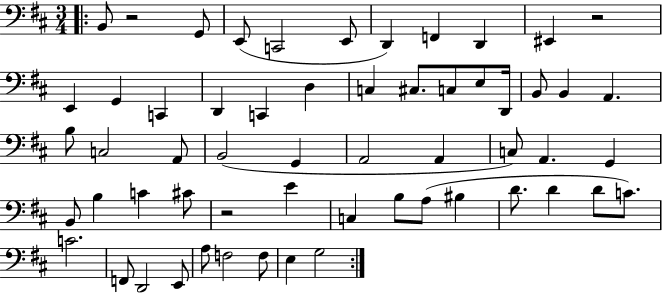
{
  \clef bass
  \numericTimeSignature
  \time 3/4
  \key d \major
  \repeat volta 2 { \bar ".|:" b,8 r2 g,8 | e,8( c,2 e,8 | d,4) f,4 d,4 | eis,4 r2 | \break e,4 g,4 c,4 | d,4 c,4 d4 | c4 cis8. c8 e8 d,16 | b,8 b,4 a,4. | \break b8 c2 a,8 | b,2( g,4 | a,2 a,4 | c8) a,4. g,4 | \break b,8 b4 c'4 cis'8 | r2 e'4 | c4 b8 a8( bis4 | d'8. d'4 d'8 c'8.) | \break c'2. | f,8 d,2 e,8 | a8 f2 f8 | e4 g2 | \break }
}